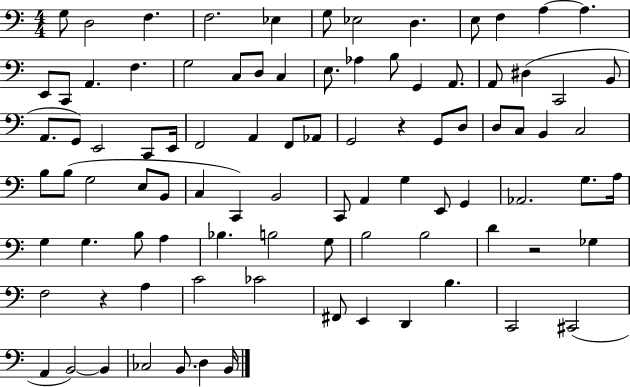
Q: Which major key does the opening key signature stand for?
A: C major